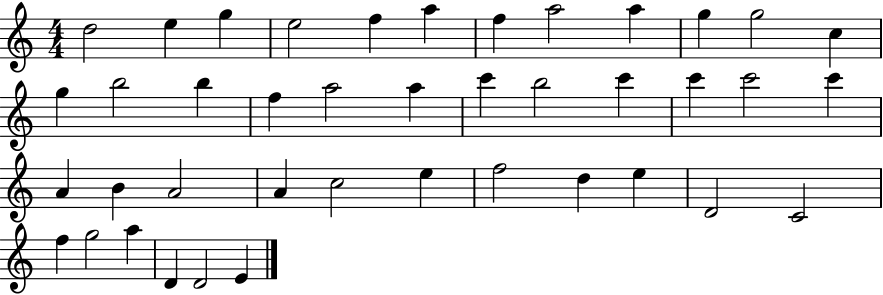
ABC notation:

X:1
T:
M:4/4
L:1/8
K:C
d4 e2 g2 | e4 f2 a2 | f2 a4 a2 | g2 g4 c2 |
g2 b4 b2 | f2 a4 a2 | c'2 b4 c'2 | c'2 c'4 c'2 |
A2 B2 A4 | A2 c4 e2 | f4 d2 e2 | D4 C4 |
f2 g4 a2 | D2 D4 E2 |]